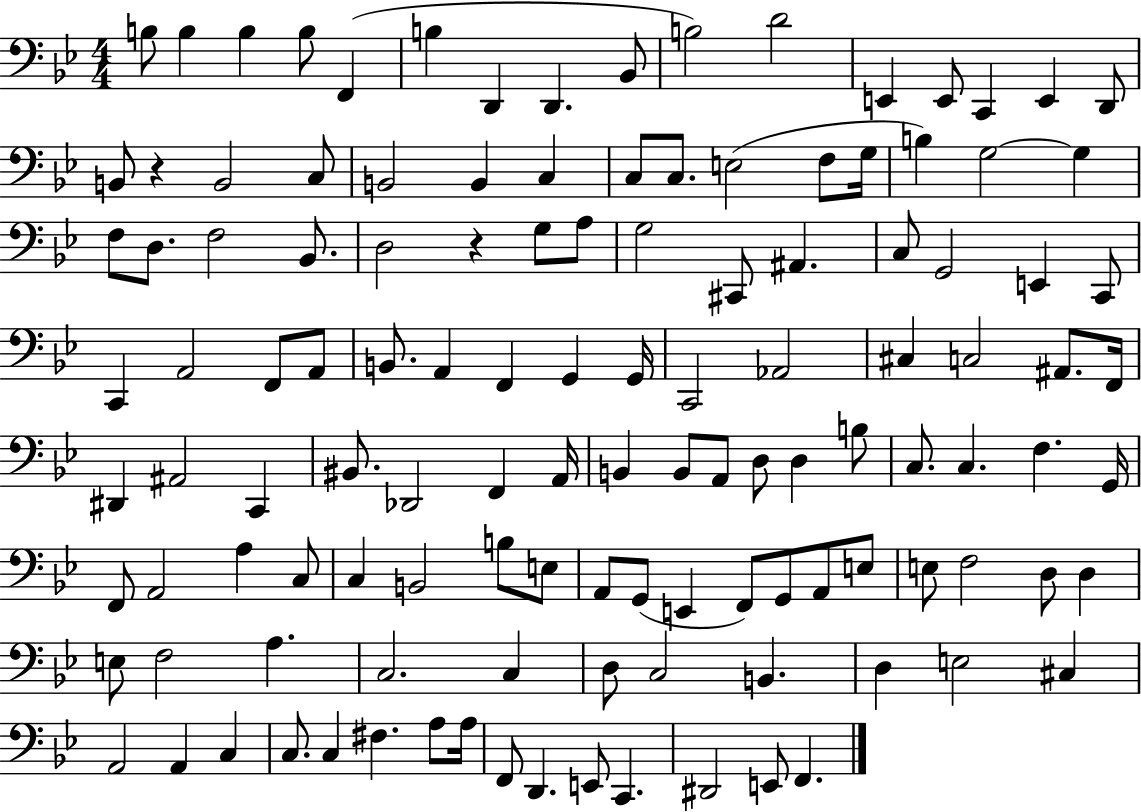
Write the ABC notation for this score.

X:1
T:
M:4/4
L:1/8
K:Bb clef=bass
=B, =B,2 =B,2 =B, (F,,2 | =B,2 D,,2 D,,3 _B,, | =B,4) D4 | =E,,2 =E,, C,,2 =E,,2 D,, |
=B,, z2 =B,,4 C, | =B,,4 =B,,2 C,2 | C, C,3/2 (=E,4 F, G,/2 | =B,2) G,4- G,2 |
F, D,3/2 F,4 B,,3/2 | D,4 z2 G, A, | G,4 ^C,, ^A,,3 | C, G,,4 =E,,2 C,, |
C,,2 A,,4 F,, A,, | =B,,3/2 A,,2 F,,2 G,,2 G,,/2 | C,,4 _A,,4 | ^C,2 =C,4 ^A,,3/2 F,,/2 |
^D,,2 ^A,,4 C,,2 | ^B,,3/2 _D,,4 F,,2 A,,/2 | =B,,2 =B,, A,, D, D,2 =B, | C,3/2 C,3 F,3 G,,/2 |
F,, A,,4 A,2 C, | C,2 =B,,4 =B, =E, | A,, (G,, =E,,2 F,,) G,, A,, =E, | =E, F,4 D, D,2 |
=E, F,4 A,3 | C,6 C,2 | D, C,4 =B,,3 | D,2 =E,4 ^C,2 |
A,,4 A,,2 C,2 | C,3/2 C,2 ^F,3 A, A,/2 | F,, D,,3 =E,, C,,3 | ^D,,4 =E,, F,,3 |]